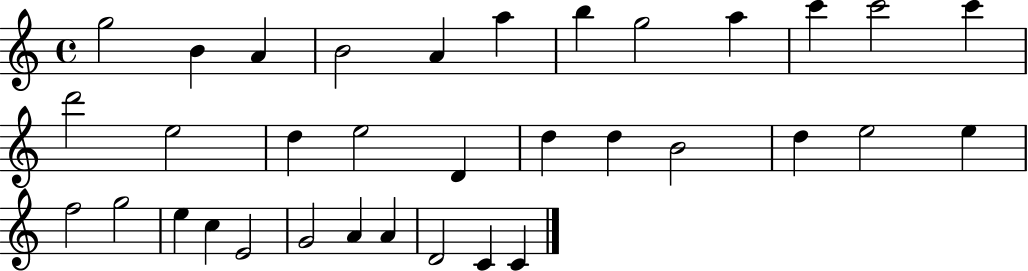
{
  \clef treble
  \time 4/4
  \defaultTimeSignature
  \key c \major
  g''2 b'4 a'4 | b'2 a'4 a''4 | b''4 g''2 a''4 | c'''4 c'''2 c'''4 | \break d'''2 e''2 | d''4 e''2 d'4 | d''4 d''4 b'2 | d''4 e''2 e''4 | \break f''2 g''2 | e''4 c''4 e'2 | g'2 a'4 a'4 | d'2 c'4 c'4 | \break \bar "|."
}